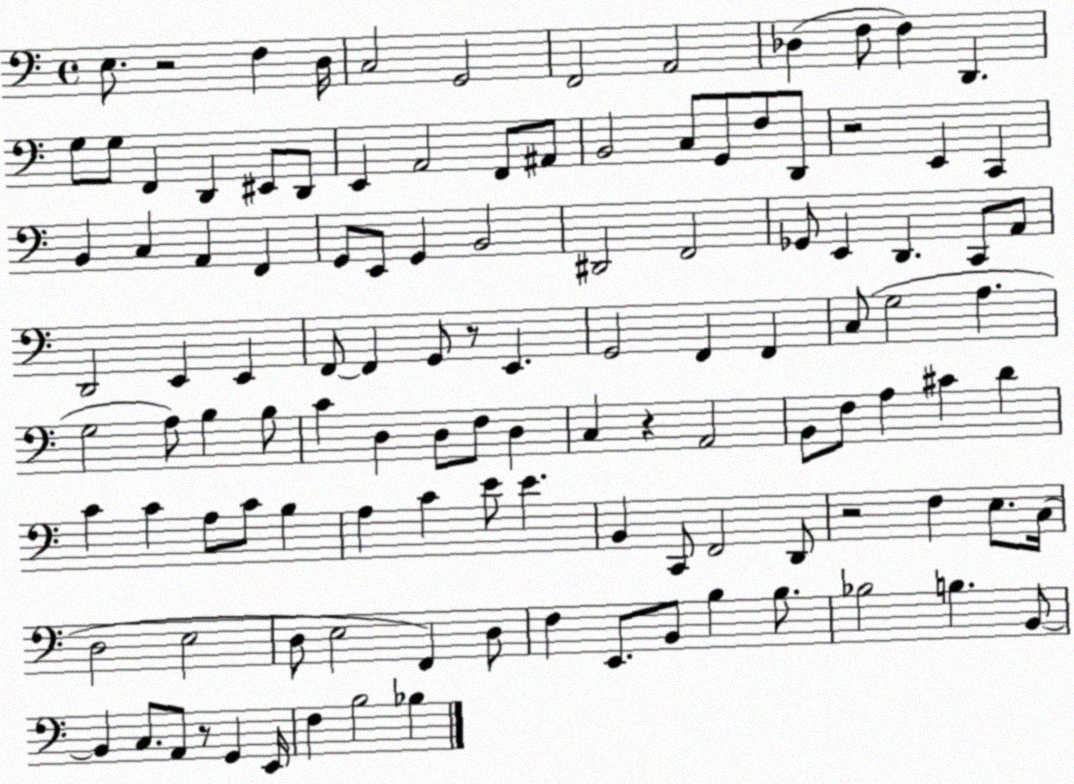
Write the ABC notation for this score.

X:1
T:
M:C
L:1/8
K:C clef=bass
E,3/2 z4 F,2 D,/2 | C,4 G,,4 | F,,4 A,,4 | (_D,2 F, F,2) =D,,3 |
G, G, F,,2 D,,2 ^E,, D,, | E,,2 A,,4 F,, ^A,, | B,,4 C, G,, F, D,, | z4 E,,2 C,,2 |
B,,2 C,2 A,,2 F,,2 | G,, E,, G,,2 B,,4 | ^D,,4 F,,4 | _G,, E,,2 D,,3 C,, A,, |
D,,4 E,,2 E,,2 | F,,- F,,2 G,, z E,,3 | G,,4 F,,2 F,,2 | (C, G,4 A,3 |
G,4 A,) B,2 B, | C2 D,2 D, F, D,2 | C,2 z2 A,,4 | B,, F, A,2 ^C2 D2 |
C2 C2 A, C B,2 | A,2 C2 E E3 | B,,2 C,, F,,4 D,, | z4 F,2 E,3/2 (C,/2 |
D,4 E,4 | D, E,4 F,,2) D, | F,2 E,,3/2 B,, B,2 B,3/2 | _B,4 =B,3 =B,,- |
B,,2 C,3/2 A,, z G,,2 E,,/2 | F,2 B,4 _B,2 |]